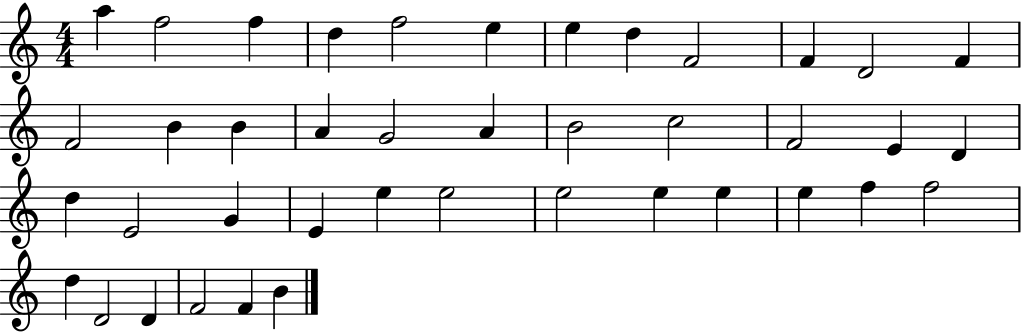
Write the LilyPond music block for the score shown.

{
  \clef treble
  \numericTimeSignature
  \time 4/4
  \key c \major
  a''4 f''2 f''4 | d''4 f''2 e''4 | e''4 d''4 f'2 | f'4 d'2 f'4 | \break f'2 b'4 b'4 | a'4 g'2 a'4 | b'2 c''2 | f'2 e'4 d'4 | \break d''4 e'2 g'4 | e'4 e''4 e''2 | e''2 e''4 e''4 | e''4 f''4 f''2 | \break d''4 d'2 d'4 | f'2 f'4 b'4 | \bar "|."
}